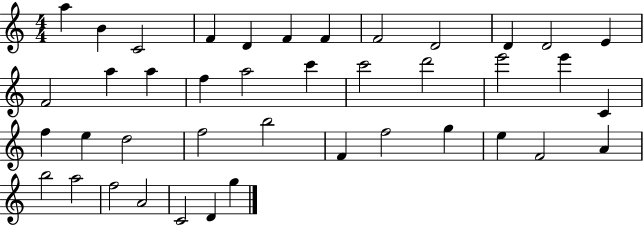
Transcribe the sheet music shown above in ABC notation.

X:1
T:
M:4/4
L:1/8
K:C
a2 B2 C4 | F2 D2 F2 F2 | F4 D4 | D2 D4 E2 |
F4 a2 a2 | f2 a4 c'2 | c'4 d'4 | e'4 e'2 C2 |
f2 e2 d4 | f4 b4 | F2 f4 g2 | e2 F4 A2 |
b4 a4 | f4 A4 | C4 D2 g2 |]